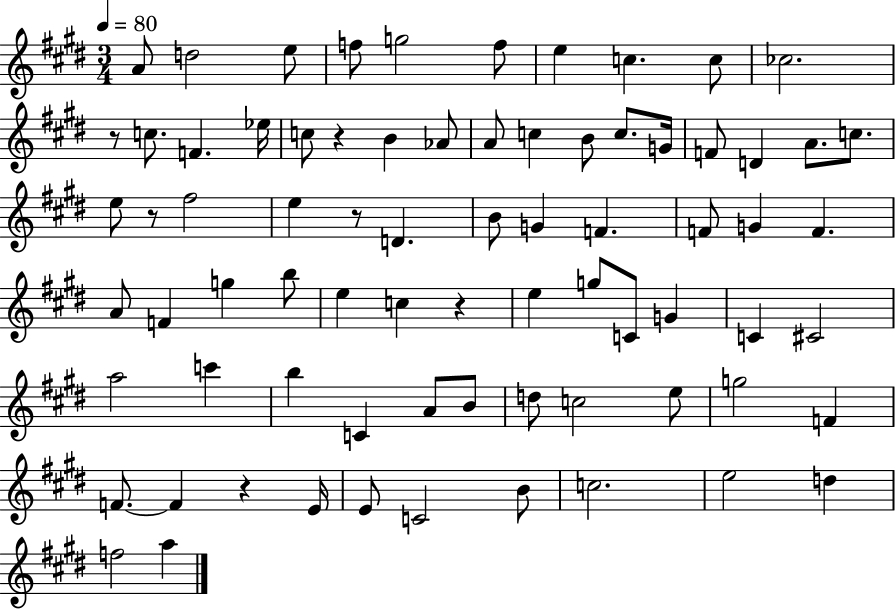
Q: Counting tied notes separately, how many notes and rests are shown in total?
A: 75